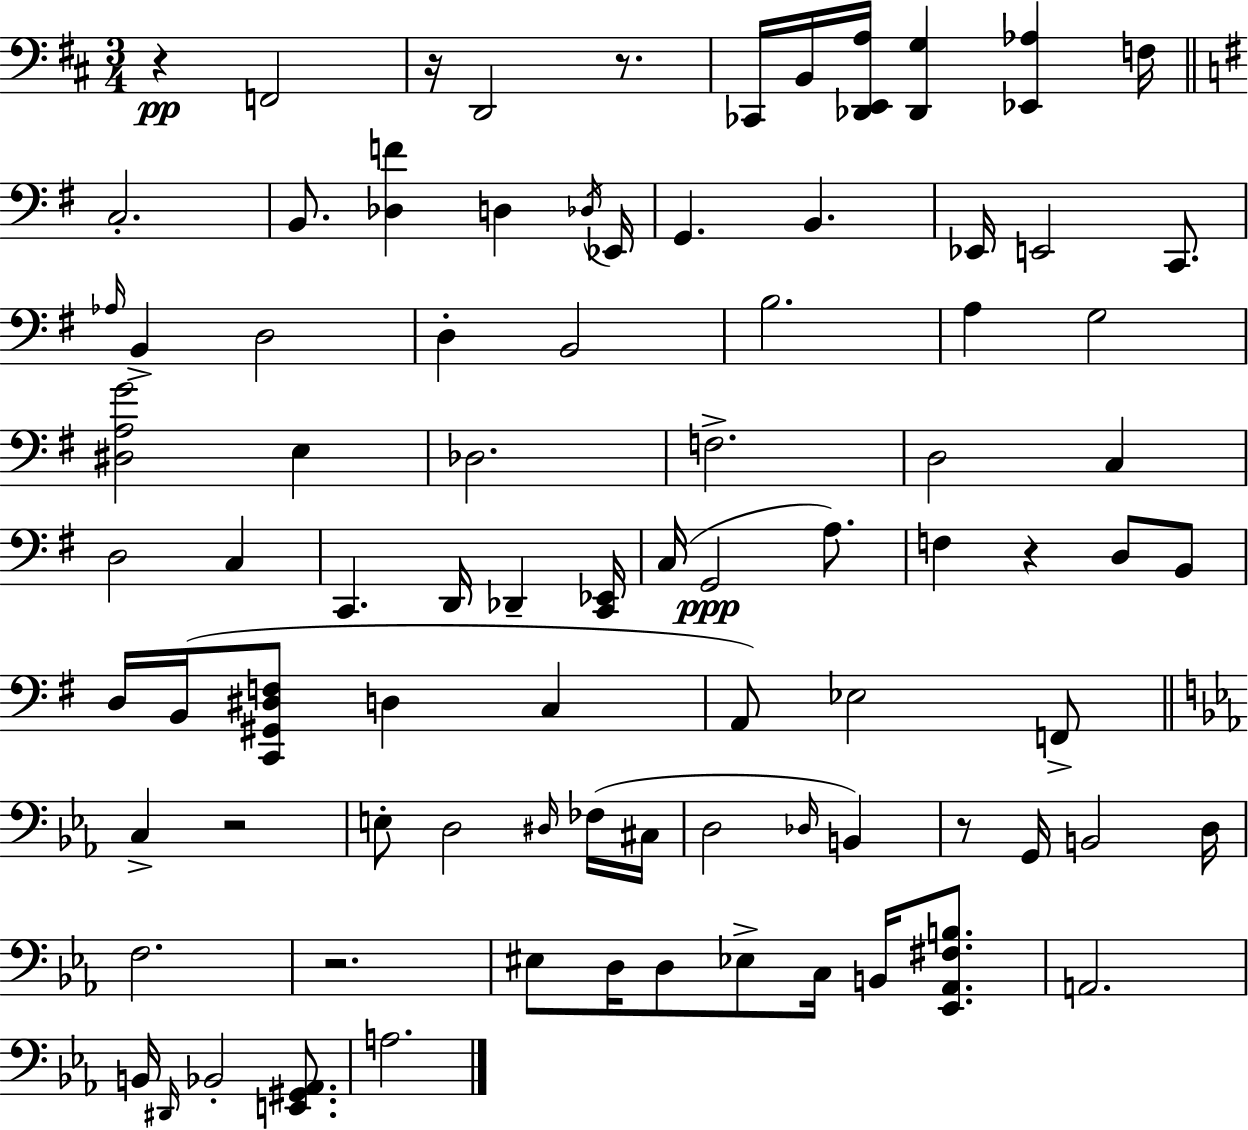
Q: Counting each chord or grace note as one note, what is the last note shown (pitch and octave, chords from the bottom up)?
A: A3